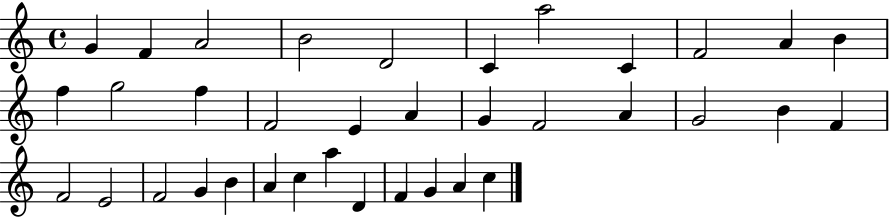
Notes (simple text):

G4/q F4/q A4/h B4/h D4/h C4/q A5/h C4/q F4/h A4/q B4/q F5/q G5/h F5/q F4/h E4/q A4/q G4/q F4/h A4/q G4/h B4/q F4/q F4/h E4/h F4/h G4/q B4/q A4/q C5/q A5/q D4/q F4/q G4/q A4/q C5/q